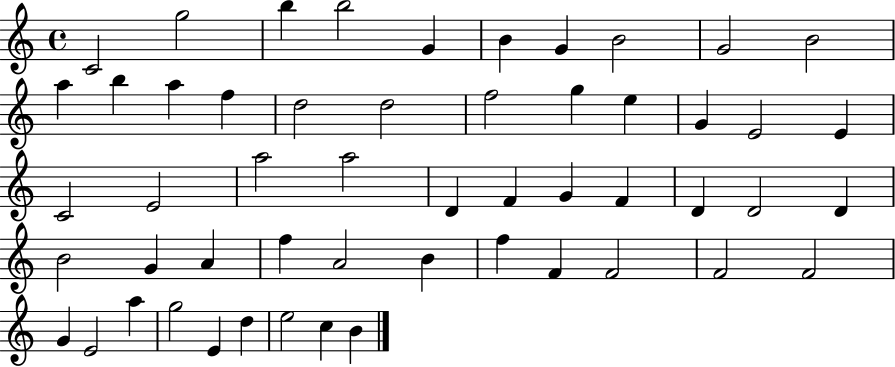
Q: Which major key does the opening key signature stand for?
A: C major